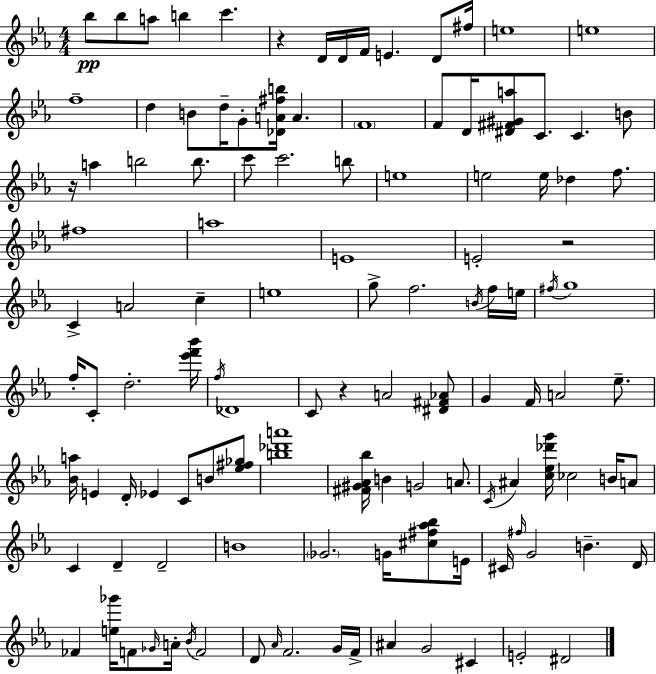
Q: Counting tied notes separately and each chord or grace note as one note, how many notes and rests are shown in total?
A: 118